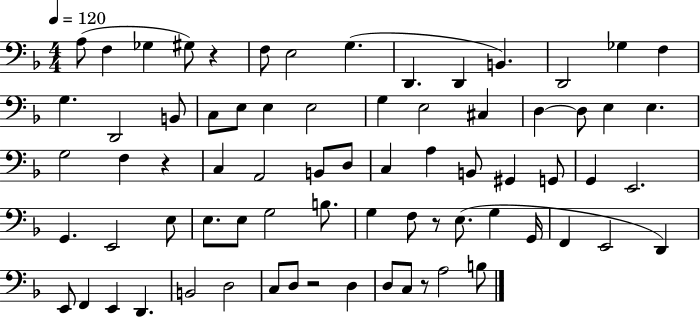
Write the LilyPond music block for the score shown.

{
  \clef bass
  \numericTimeSignature
  \time 4/4
  \key f \major
  \tempo 4 = 120
  a8( f4 ges4 gis8) r4 | f8 e2 g4.( | d,4. d,4 b,4.) | d,2 ges4 f4 | \break g4. d,2 b,8 | c8 e8 e4 e2 | g4 e2 cis4 | d4~ d8 e4 e4. | \break g2 f4 r4 | c4 a,2 b,8 d8 | c4 a4 b,8 gis,4 g,8 | g,4 e,2. | \break g,4. e,2 e8 | e8. e8 g2 b8. | g4 f8 r8 e8.( g4 g,16 | f,4 e,2 d,4) | \break e,8 f,4 e,4 d,4. | b,2 d2 | c8 d8 r2 d4 | d8 c8 r8 a2 b8 | \break \bar "|."
}